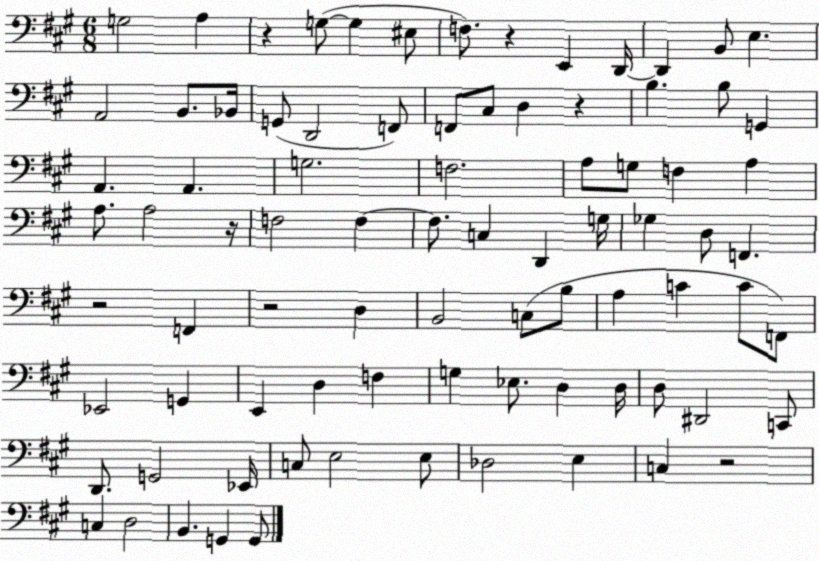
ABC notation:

X:1
T:
M:6/8
L:1/8
K:A clef=bass
=G,4 A,2 | z2 (=G,- =G,2 ^E, | =F,3/2) z2 E,,2 D,,/2- | D,,2 B,, E,3 |
A,,4 B,,3/2 _B,,/2 | (=G,, D,,4 =F,,) | =F,, C, D,2 z2 | B,3 B, =G,,2 |
A,,3 A,,3 | =G,6 | =F,6 | A, =G, =F,2 A,2 |
A,3/2 A,4 z/2 | =F,4 =F,2- | =F,3/2 =C,2 D,,2 =G,/2 | _G,2 D, =F,,3 |
z4 =F,,2 | z4 D,2 | B,,4 (=C, B, | A,2 =C2 =C =F,,) |
_E,,4 =G,,2 | E,,2 D,2 =F,2 | =G,2 _E,3/2 D,2 D,/2 | D, ^D,,4 =C,, |
D,,3/2 =G,,4 _E,,/2 | =C, E,4 E, | _D,4 E,2 | =C,2 z4 |
=C,2 D,4 | B,,3 =G,,2 =G,, |]